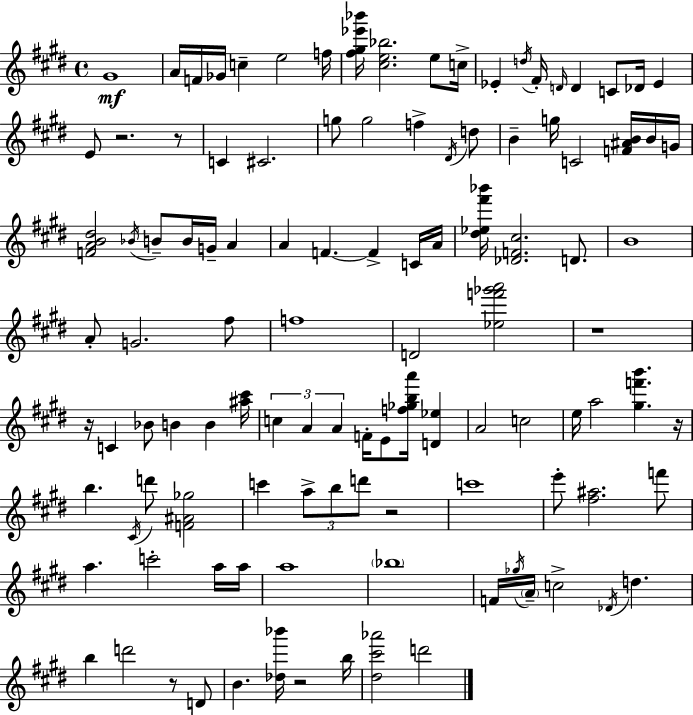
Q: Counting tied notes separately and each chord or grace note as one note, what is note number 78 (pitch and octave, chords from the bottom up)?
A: B5